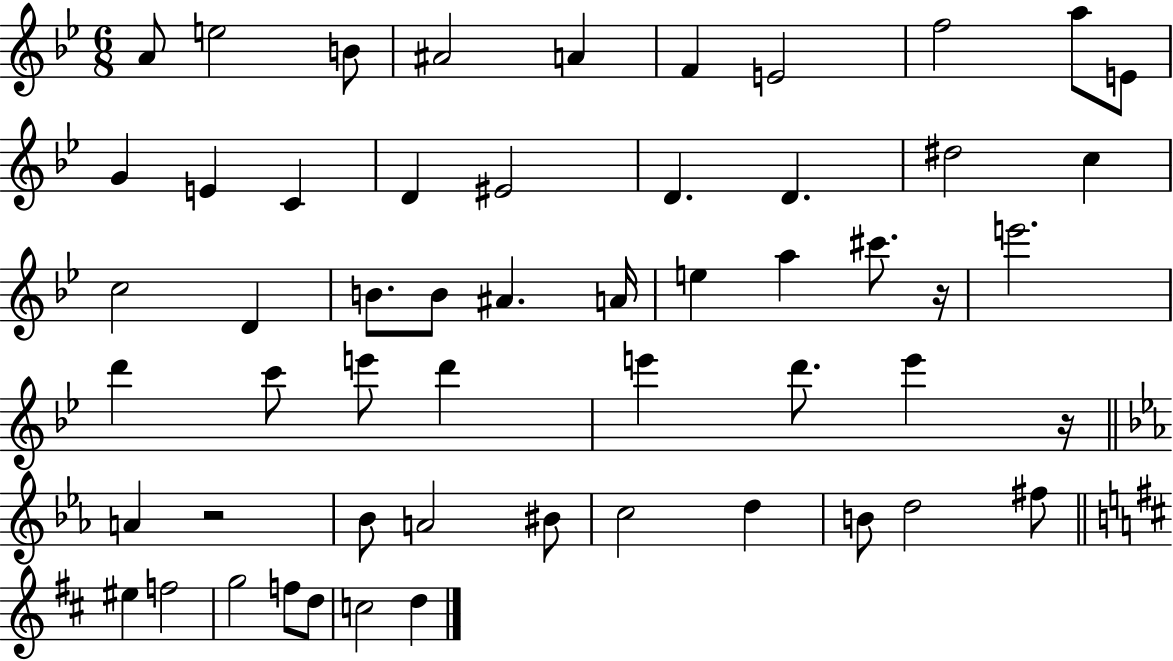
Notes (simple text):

A4/e E5/h B4/e A#4/h A4/q F4/q E4/h F5/h A5/e E4/e G4/q E4/q C4/q D4/q E#4/h D4/q. D4/q. D#5/h C5/q C5/h D4/q B4/e. B4/e A#4/q. A4/s E5/q A5/q C#6/e. R/s E6/h. D6/q C6/e E6/e D6/q E6/q D6/e. E6/q R/s A4/q R/h Bb4/e A4/h B#4/e C5/h D5/q B4/e D5/h F#5/e E#5/q F5/h G5/h F5/e D5/e C5/h D5/q